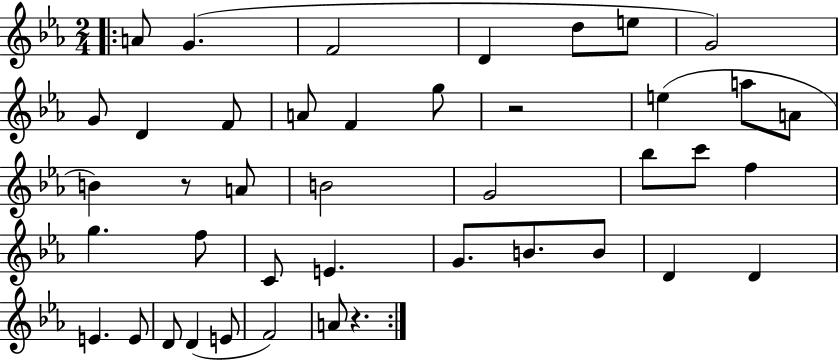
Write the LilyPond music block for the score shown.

{
  \clef treble
  \numericTimeSignature
  \time 2/4
  \key ees \major
  \repeat volta 2 { \bar ".|:" a'8 g'4.( | f'2 | d'4 d''8 e''8 | g'2) | \break g'8 d'4 f'8 | a'8 f'4 g''8 | r2 | e''4( a''8 a'8 | \break b'4) r8 a'8 | b'2 | g'2 | bes''8 c'''8 f''4 | \break g''4. f''8 | c'8 e'4. | g'8. b'8. b'8 | d'4 d'4 | \break e'4. e'8 | d'8 d'4( e'8 | f'2) | a'8 r4. | \break }
}